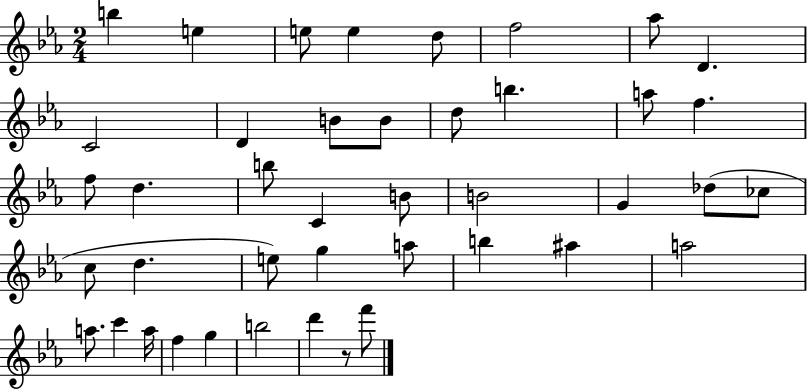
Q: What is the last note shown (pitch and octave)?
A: F6